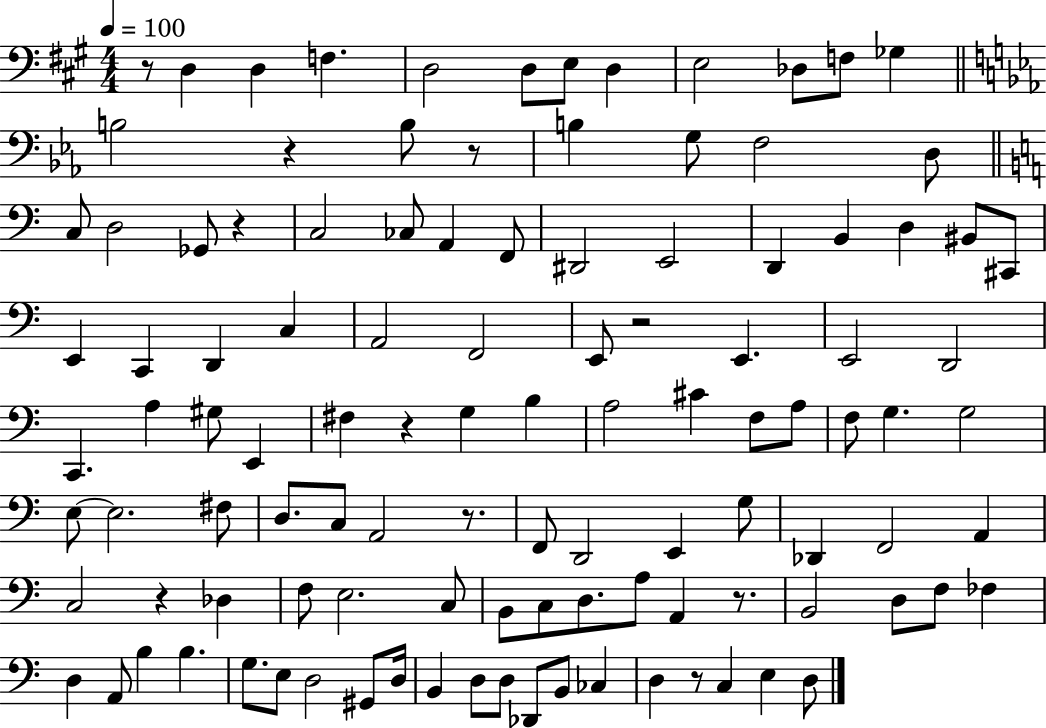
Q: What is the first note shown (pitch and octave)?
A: D3